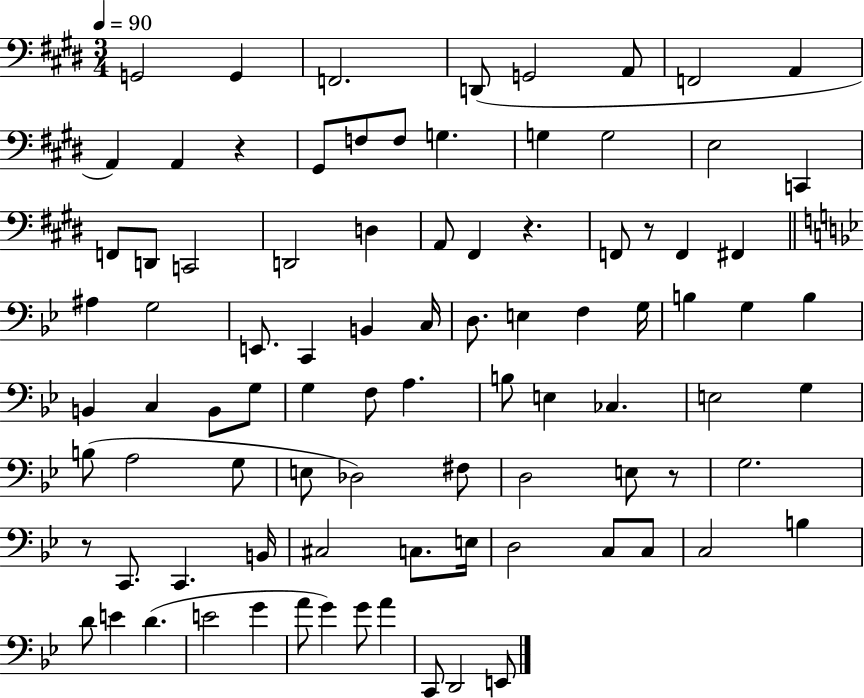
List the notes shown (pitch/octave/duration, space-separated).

G2/h G2/q F2/h. D2/e G2/h A2/e F2/h A2/q A2/q A2/q R/q G#2/e F3/e F3/e G3/q. G3/q G3/h E3/h C2/q F2/e D2/e C2/h D2/h D3/q A2/e F#2/q R/q. F2/e R/e F2/q F#2/q A#3/q G3/h E2/e. C2/q B2/q C3/s D3/e. E3/q F3/q G3/s B3/q G3/q B3/q B2/q C3/q B2/e G3/e G3/q F3/e A3/q. B3/e E3/q Cb3/q. E3/h G3/q B3/e A3/h G3/e E3/e Db3/h F#3/e D3/h E3/e R/e G3/h. R/e C2/e. C2/q. B2/s C#3/h C3/e. E3/s D3/h C3/e C3/e C3/h B3/q D4/e E4/q D4/q. E4/h G4/q A4/e G4/q G4/e A4/q C2/e D2/h E2/e